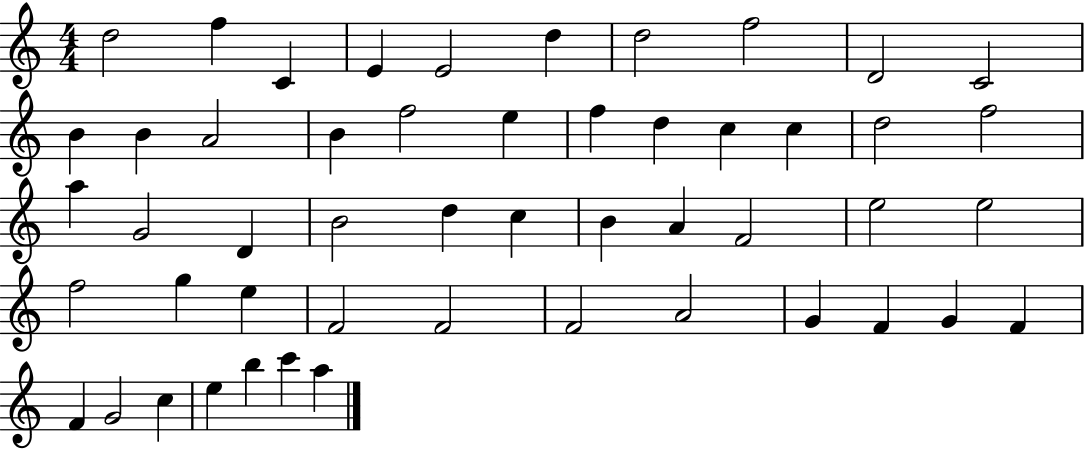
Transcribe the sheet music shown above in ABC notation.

X:1
T:
M:4/4
L:1/8
K:C
d4 f2 C2 | E2 E4 d2 | d4 f4 | D4 C4 |
B2 B2 A4 | B2 f4 e2 | f2 d2 c2 c2 | d4 f4 |
a2 G4 D2 | B4 d2 c2 | B2 A2 F4 | e4 e4 |
f4 g2 e2 | F4 F4 | F4 A4 | G2 F2 G2 F2 |
F2 G4 c2 | e2 b2 c'2 a2 |]